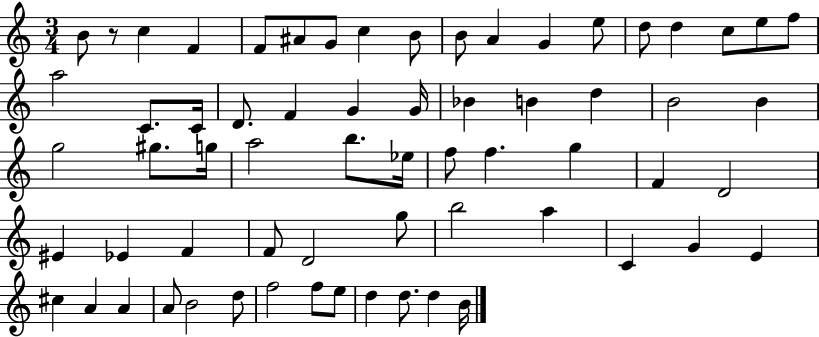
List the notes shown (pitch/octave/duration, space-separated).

B4/e R/e C5/q F4/q F4/e A#4/e G4/e C5/q B4/e B4/e A4/q G4/q E5/e D5/e D5/q C5/e E5/e F5/e A5/h C4/e. C4/s D4/e. F4/q G4/q G4/s Bb4/q B4/q D5/q B4/h B4/q G5/h G#5/e. G5/s A5/h B5/e. Eb5/s F5/e F5/q. G5/q F4/q D4/h E#4/q Eb4/q F4/q F4/e D4/h G5/e B5/h A5/q C4/q G4/q E4/q C#5/q A4/q A4/q A4/e B4/h D5/e F5/h F5/e E5/e D5/q D5/e. D5/q B4/s